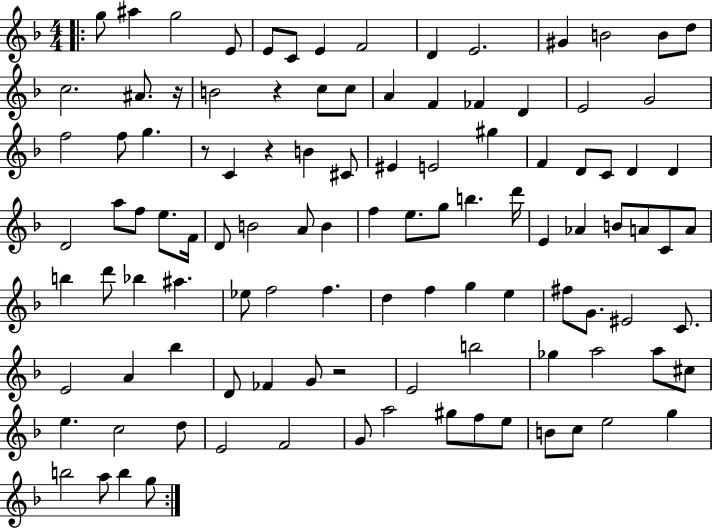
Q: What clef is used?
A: treble